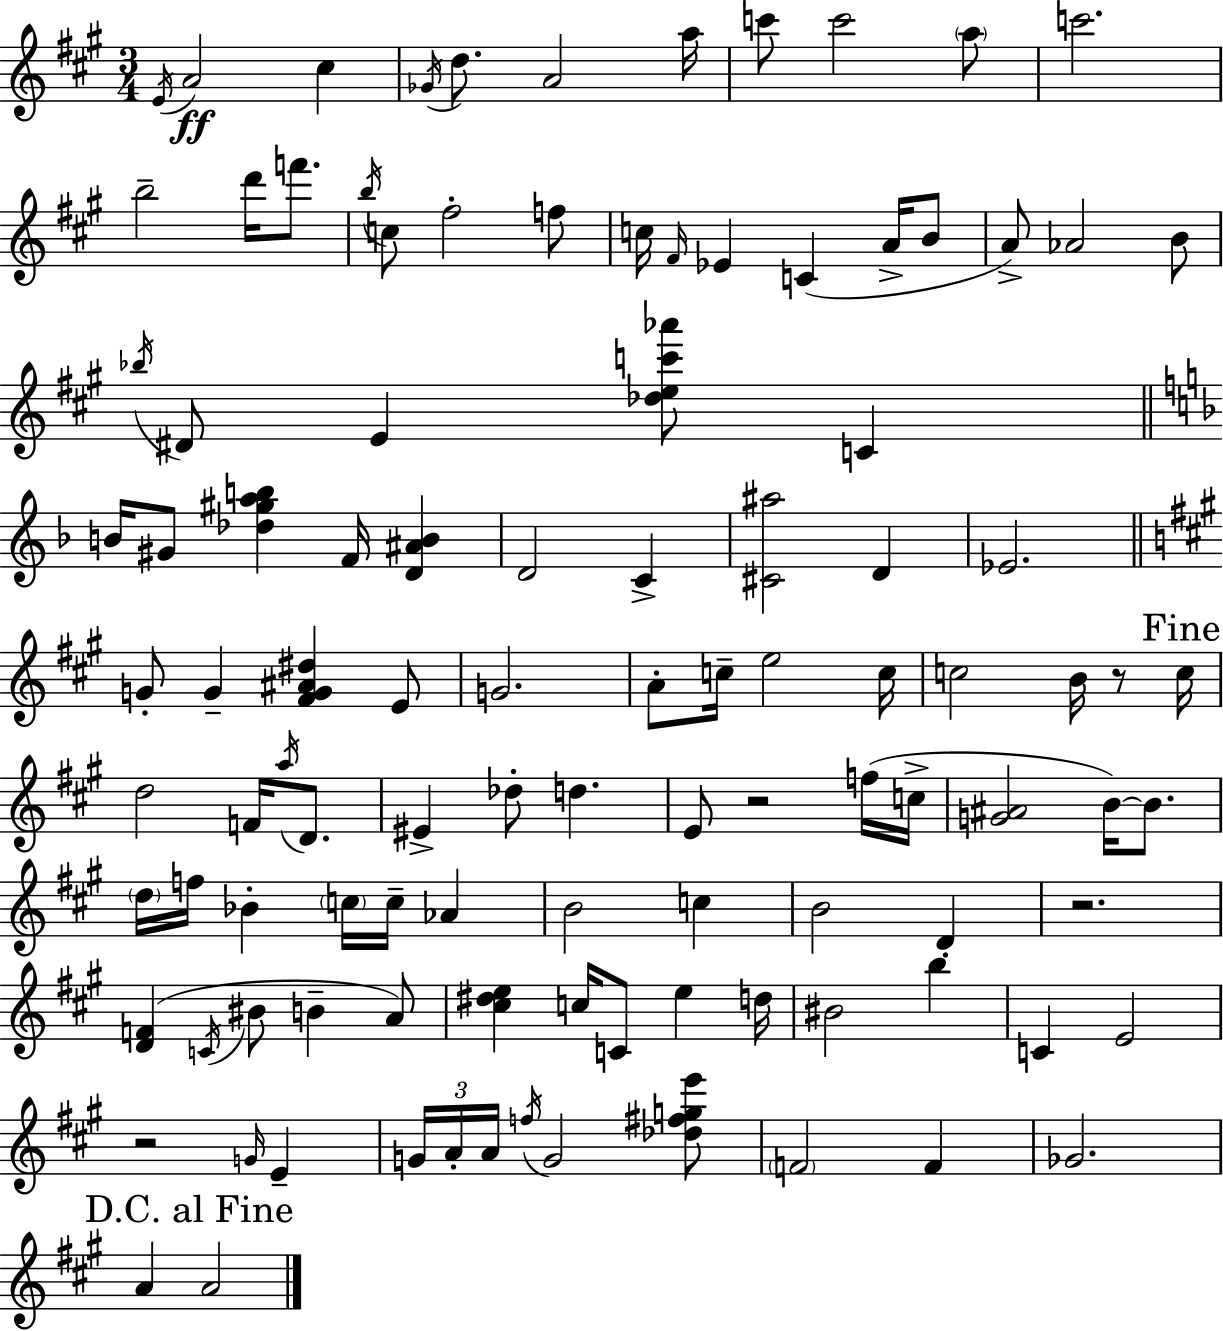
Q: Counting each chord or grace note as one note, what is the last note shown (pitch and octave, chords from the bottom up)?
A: A4